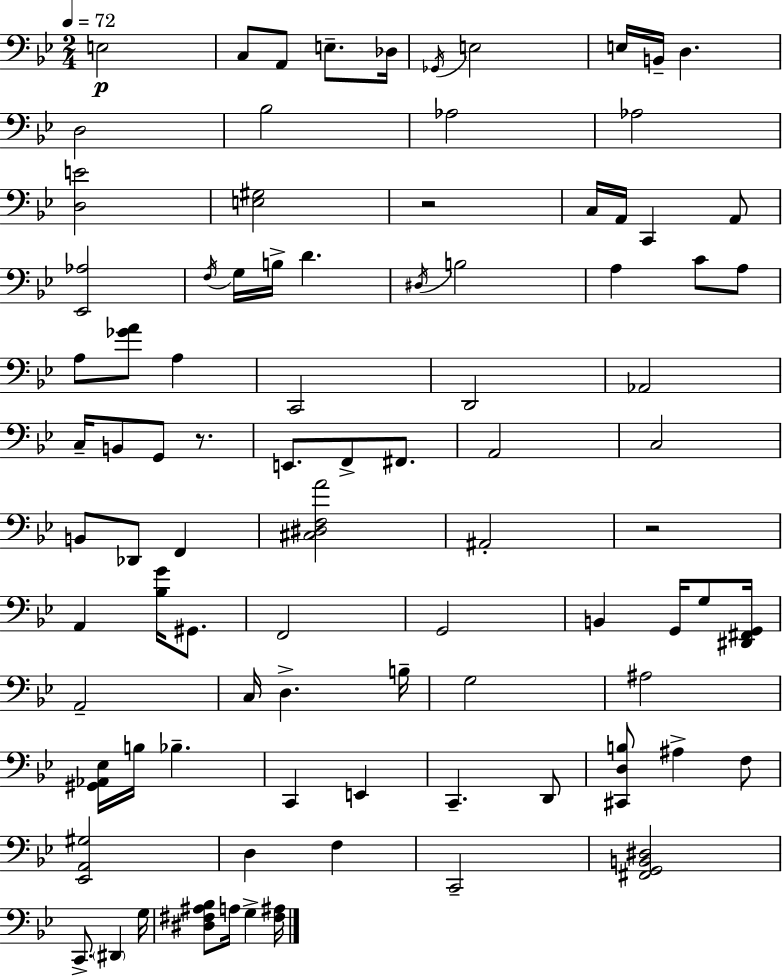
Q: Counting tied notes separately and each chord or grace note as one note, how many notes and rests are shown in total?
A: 89